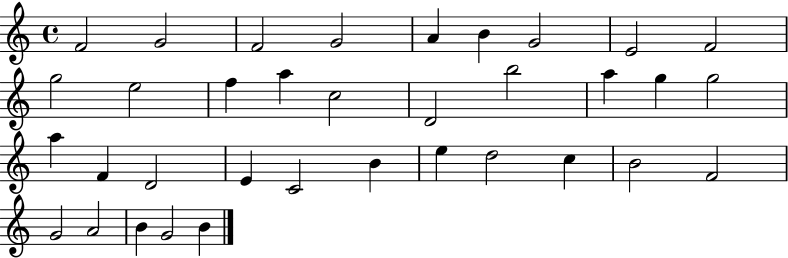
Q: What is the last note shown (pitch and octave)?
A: B4